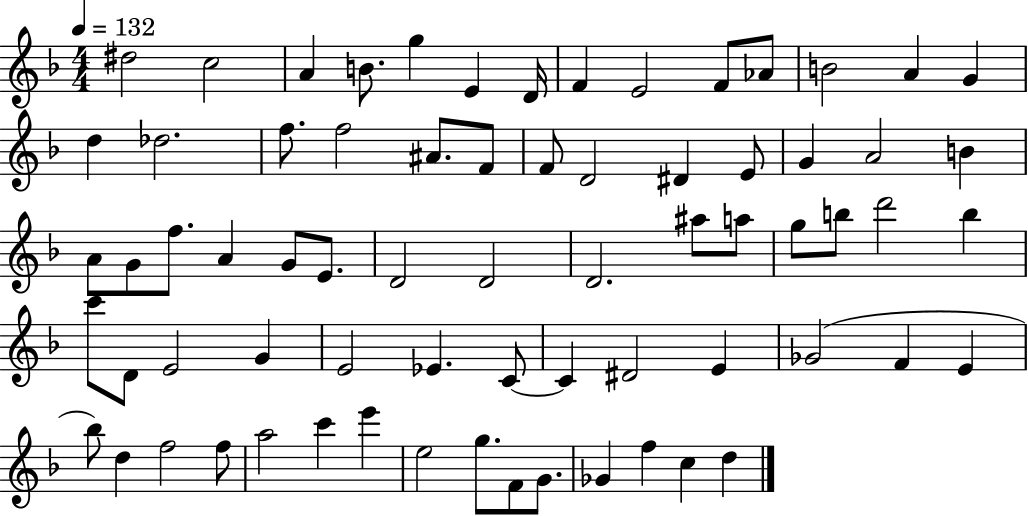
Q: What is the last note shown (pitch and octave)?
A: D5